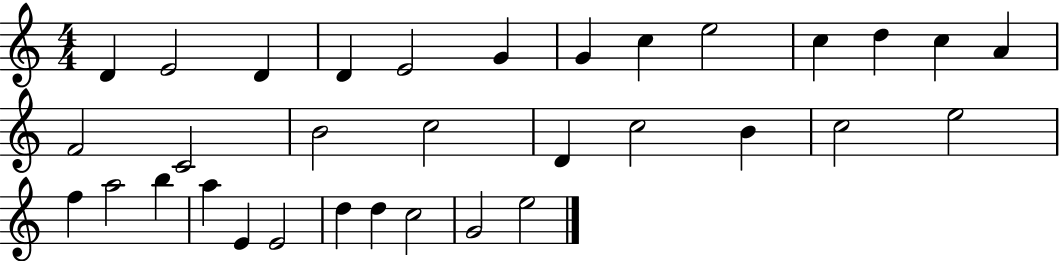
{
  \clef treble
  \numericTimeSignature
  \time 4/4
  \key c \major
  d'4 e'2 d'4 | d'4 e'2 g'4 | g'4 c''4 e''2 | c''4 d''4 c''4 a'4 | \break f'2 c'2 | b'2 c''2 | d'4 c''2 b'4 | c''2 e''2 | \break f''4 a''2 b''4 | a''4 e'4 e'2 | d''4 d''4 c''2 | g'2 e''2 | \break \bar "|."
}